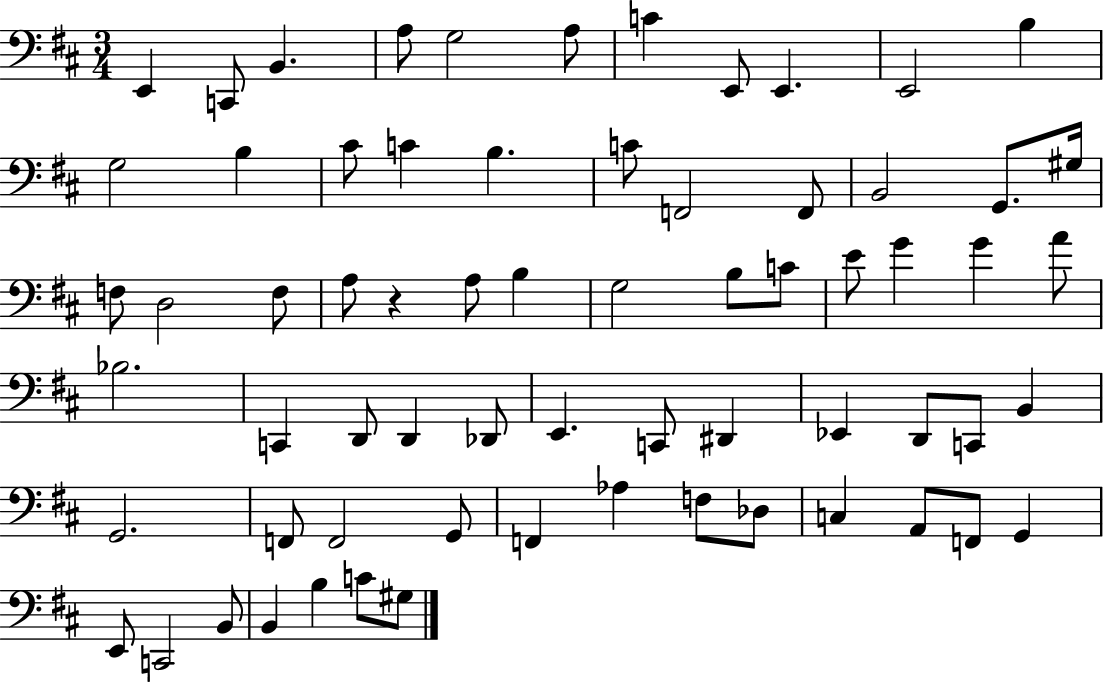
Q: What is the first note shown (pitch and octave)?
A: E2